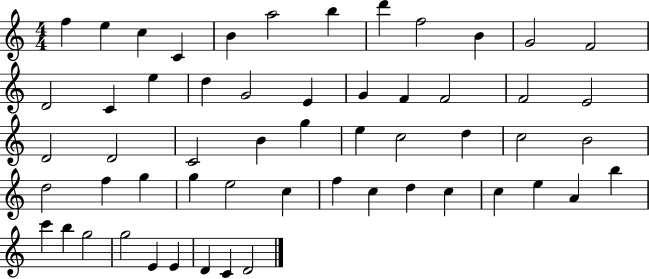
F5/q E5/q C5/q C4/q B4/q A5/h B5/q D6/q F5/h B4/q G4/h F4/h D4/h C4/q E5/q D5/q G4/h E4/q G4/q F4/q F4/h F4/h E4/h D4/h D4/h C4/h B4/q G5/q E5/q C5/h D5/q C5/h B4/h D5/h F5/q G5/q G5/q E5/h C5/q F5/q C5/q D5/q C5/q C5/q E5/q A4/q B5/q C6/q B5/q G5/h G5/h E4/q E4/q D4/q C4/q D4/h